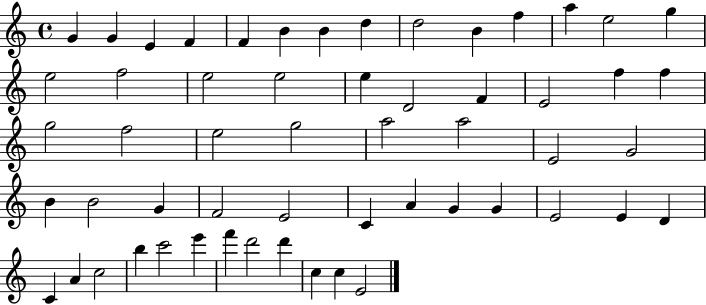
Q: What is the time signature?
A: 4/4